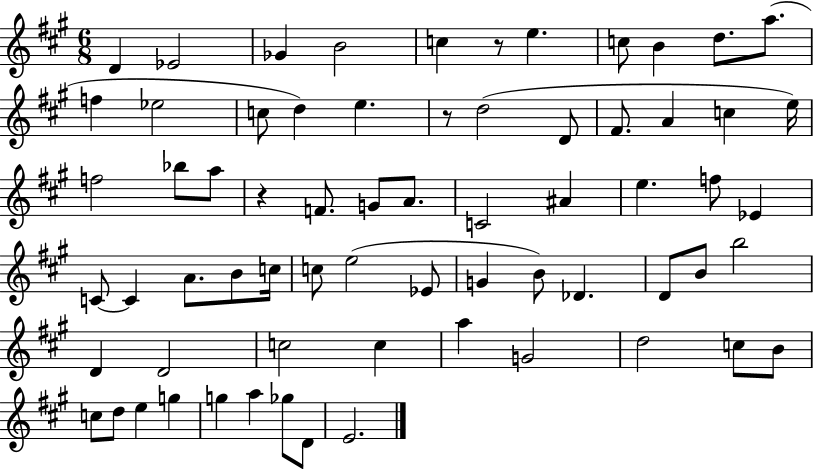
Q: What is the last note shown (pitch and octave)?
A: E4